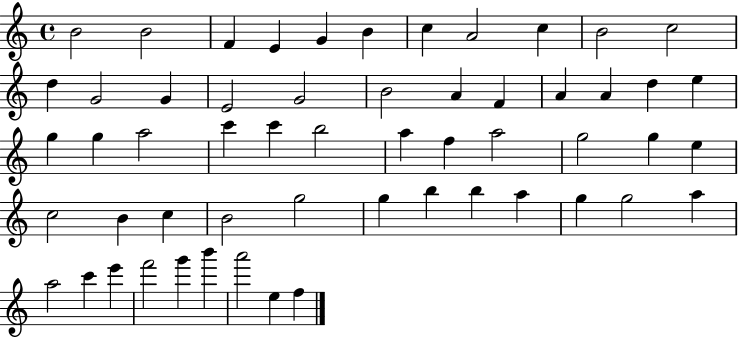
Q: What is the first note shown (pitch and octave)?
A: B4